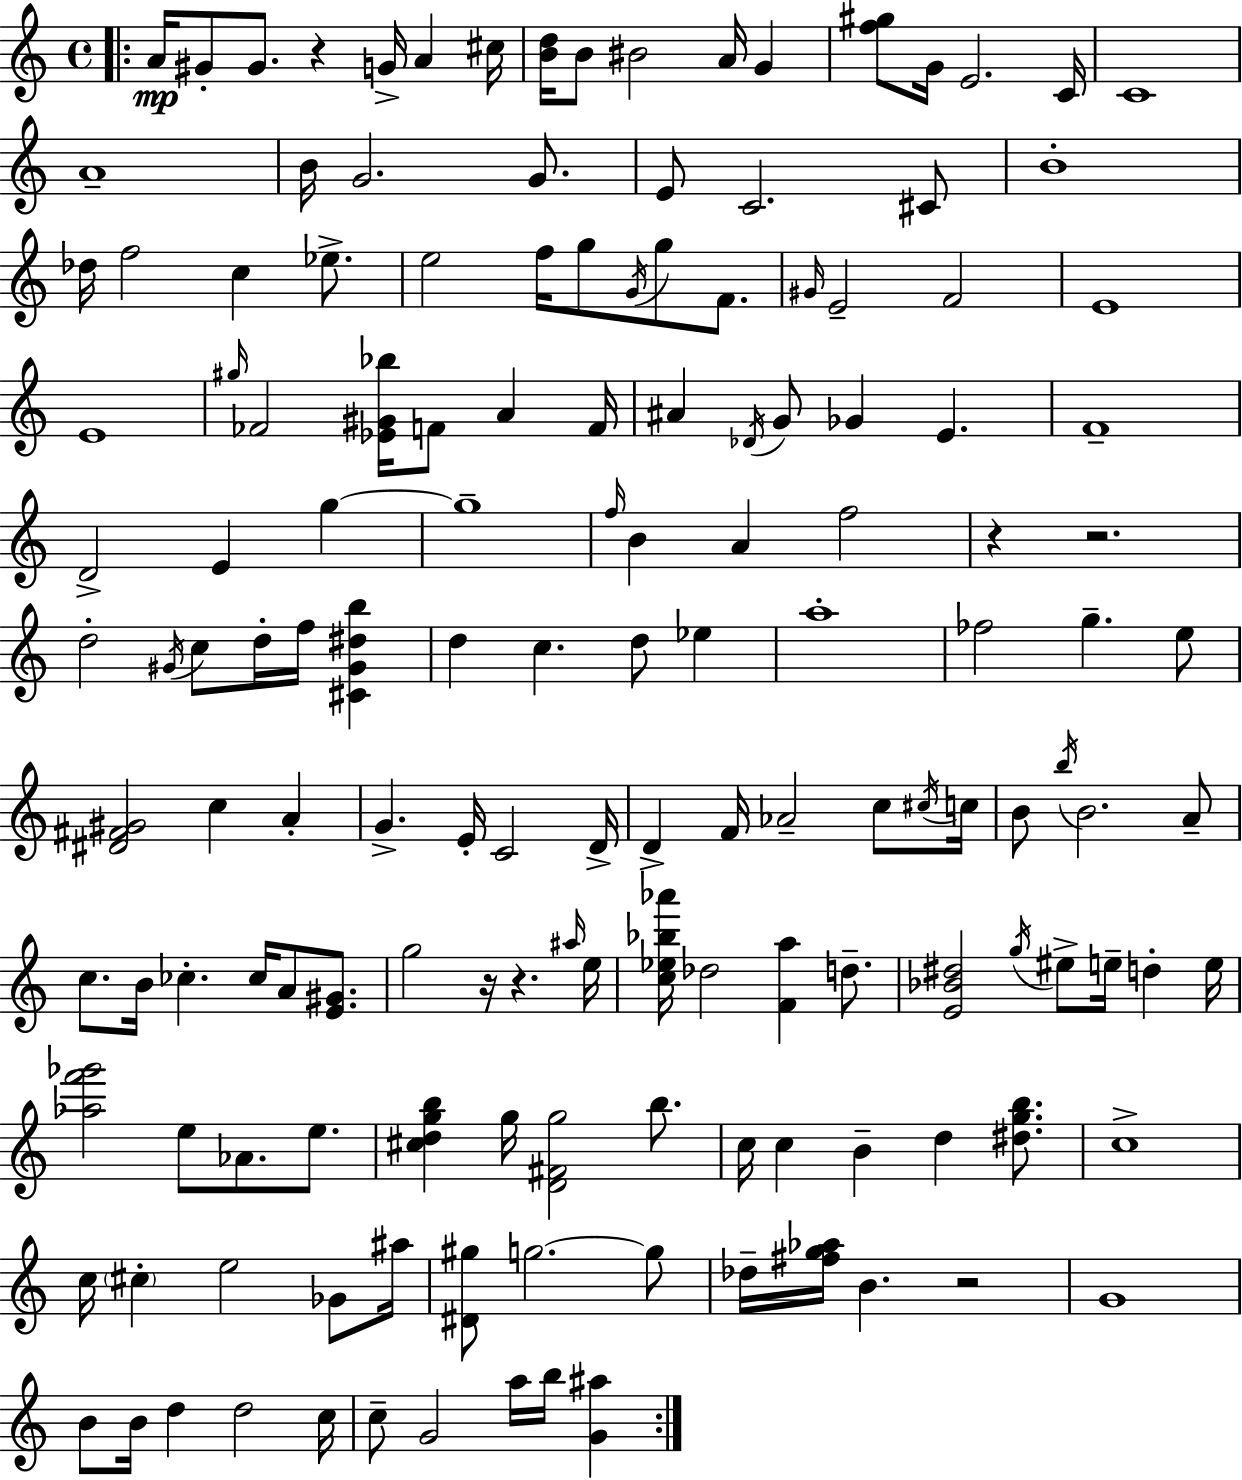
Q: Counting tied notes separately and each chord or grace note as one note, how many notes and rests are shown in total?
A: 151